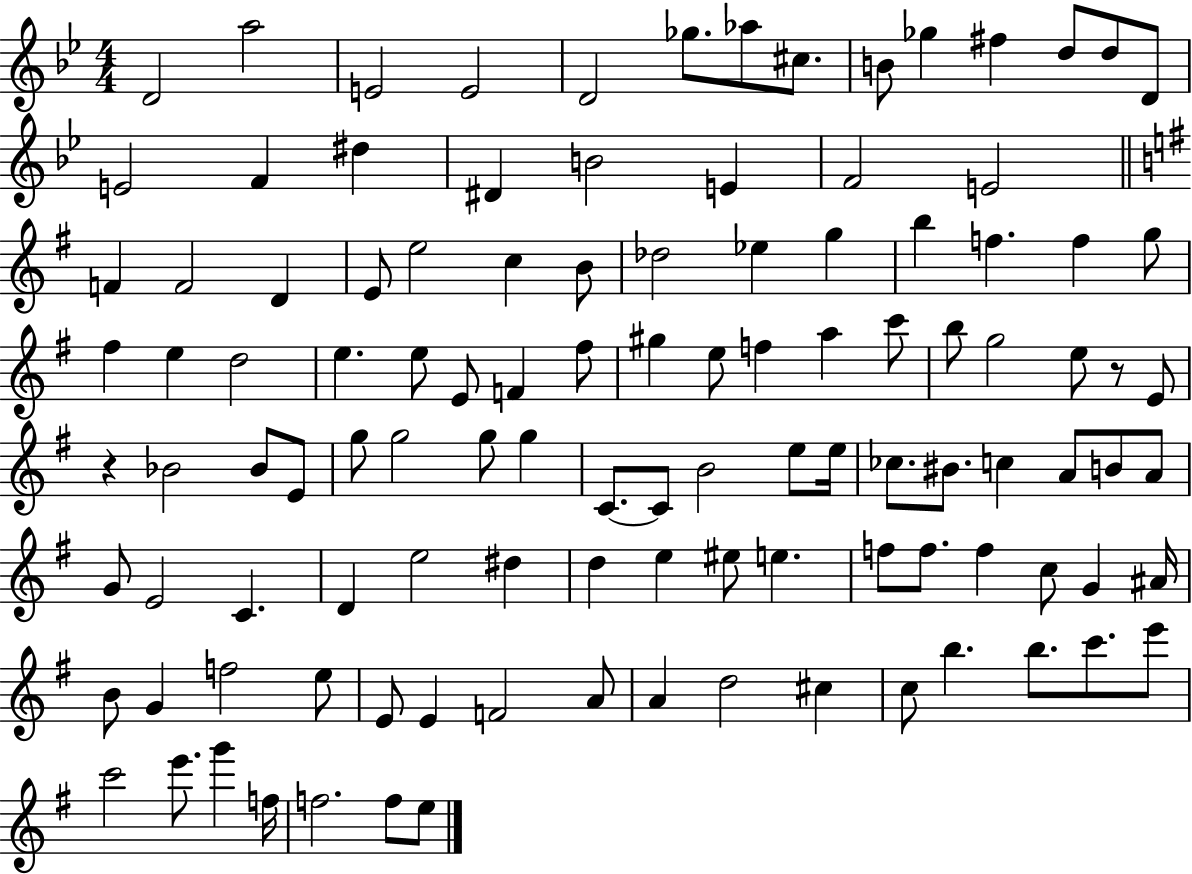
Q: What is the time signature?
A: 4/4